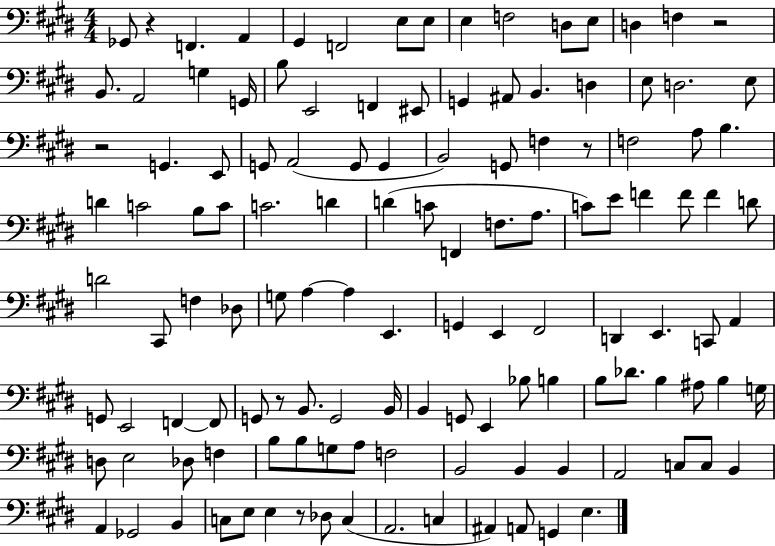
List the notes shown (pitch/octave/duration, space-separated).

Gb2/e R/q F2/q. A2/q G#2/q F2/h E3/e E3/e E3/q F3/h D3/e E3/e D3/q F3/q R/h B2/e. A2/h G3/q G2/s B3/e E2/h F2/q E#2/e G2/q A#2/e B2/q. D3/q E3/e D3/h. E3/e R/h G2/q. E2/e G2/e A2/h G2/e G2/q B2/h G2/e F3/q R/e F3/h A3/e B3/q. D4/q C4/h B3/e C4/e C4/h. D4/q D4/q C4/e F2/q F3/e. A3/e. C4/e E4/e F4/q F4/e F4/q D4/e D4/h C#2/e F3/q Db3/e G3/e A3/q A3/q E2/q. G2/q E2/q F#2/h D2/q E2/q. C2/e A2/q G2/e E2/h F2/q F2/e G2/e R/e B2/e. G2/h B2/s B2/q G2/e E2/q Bb3/e B3/q B3/e Db4/e. B3/q A#3/e B3/q G3/s D3/e E3/h Db3/e F3/q B3/e B3/e G3/e A3/e F3/h B2/h B2/q B2/q A2/h C3/e C3/e B2/q A2/q Gb2/h B2/q C3/e E3/e E3/q R/e Db3/e C3/q A2/h. C3/q A#2/q A2/e G2/q E3/q.